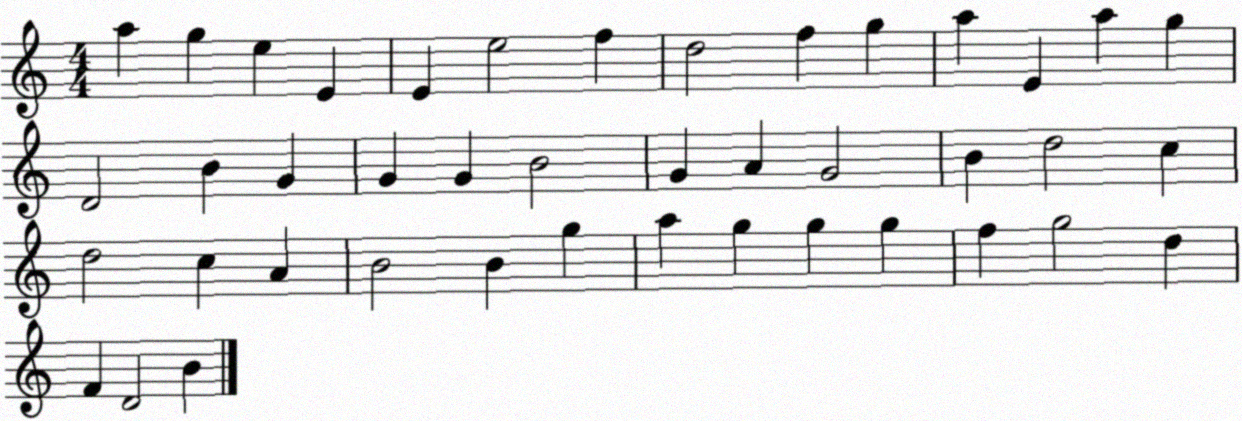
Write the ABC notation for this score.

X:1
T:
M:4/4
L:1/8
K:C
a2 g2 e2 E2 | E2 e4 f2 | d4 f2 g2 | a2 E2 a2 g2 |
D4 B2 G2 | G2 G2 B4 | G2 A2 G4 | B2 d4 c2 |
d4 c2 A2 | B4 B2 g2 | a2 g2 g2 g2 | f2 g4 d2 |
F2 D4 B2 |]